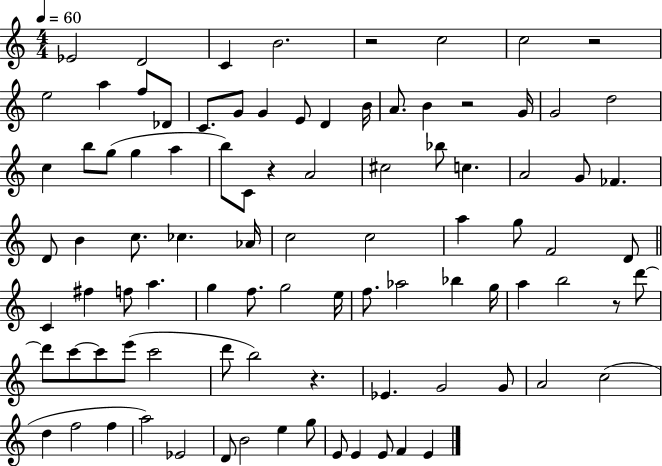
{
  \clef treble
  \numericTimeSignature
  \time 4/4
  \key c \major
  \tempo 4 = 60
  ees'2 d'2 | c'4 b'2. | r2 c''2 | c''2 r2 | \break e''2 a''4 f''8 des'8 | c'8. g'8 g'4 e'8 d'4 b'16 | a'8. b'4 r2 g'16 | g'2 d''2 | \break c''4 b''8 g''8( g''4 a''4 | b''8) c'8 r4 a'2 | cis''2 bes''8 c''4. | a'2 g'8 fes'4. | \break d'8 b'4 c''8. ces''4. aes'16 | c''2 c''2 | a''4 g''8 f'2 d'8 | \bar "||" \break \key c \major c'4 fis''4 f''8 a''4. | g''4 f''8. g''2 e''16 | f''8. aes''2 bes''4 g''16 | a''4 b''2 r8 d'''8~ | \break d'''8 c'''8~ c'''8 e'''8( c'''2 | d'''8 b''2) r4. | ees'4. g'2 g'8 | a'2 c''2( | \break d''4 f''2 f''4 | a''2) ees'2 | d'8 b'2 e''4 g''8 | e'8 e'4 e'8 f'4 e'4 | \break \bar "|."
}